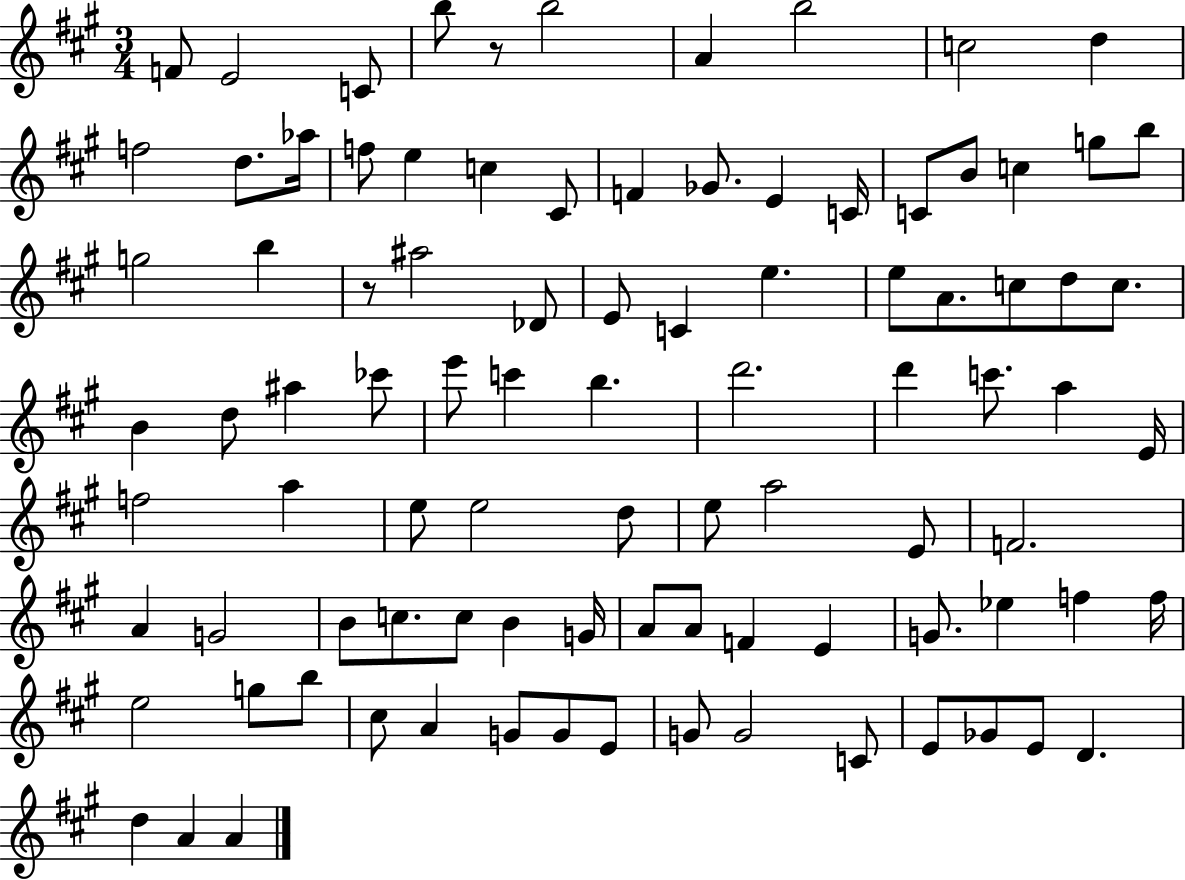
F4/e E4/h C4/e B5/e R/e B5/h A4/q B5/h C5/h D5/q F5/h D5/e. Ab5/s F5/e E5/q C5/q C#4/e F4/q Gb4/e. E4/q C4/s C4/e B4/e C5/q G5/e B5/e G5/h B5/q R/e A#5/h Db4/e E4/e C4/q E5/q. E5/e A4/e. C5/e D5/e C5/e. B4/q D5/e A#5/q Cb6/e E6/e C6/q B5/q. D6/h. D6/q C6/e. A5/q E4/s F5/h A5/q E5/e E5/h D5/e E5/e A5/h E4/e F4/h. A4/q G4/h B4/e C5/e. C5/e B4/q G4/s A4/e A4/e F4/q E4/q G4/e. Eb5/q F5/q F5/s E5/h G5/e B5/e C#5/e A4/q G4/e G4/e E4/e G4/e G4/h C4/e E4/e Gb4/e E4/e D4/q. D5/q A4/q A4/q